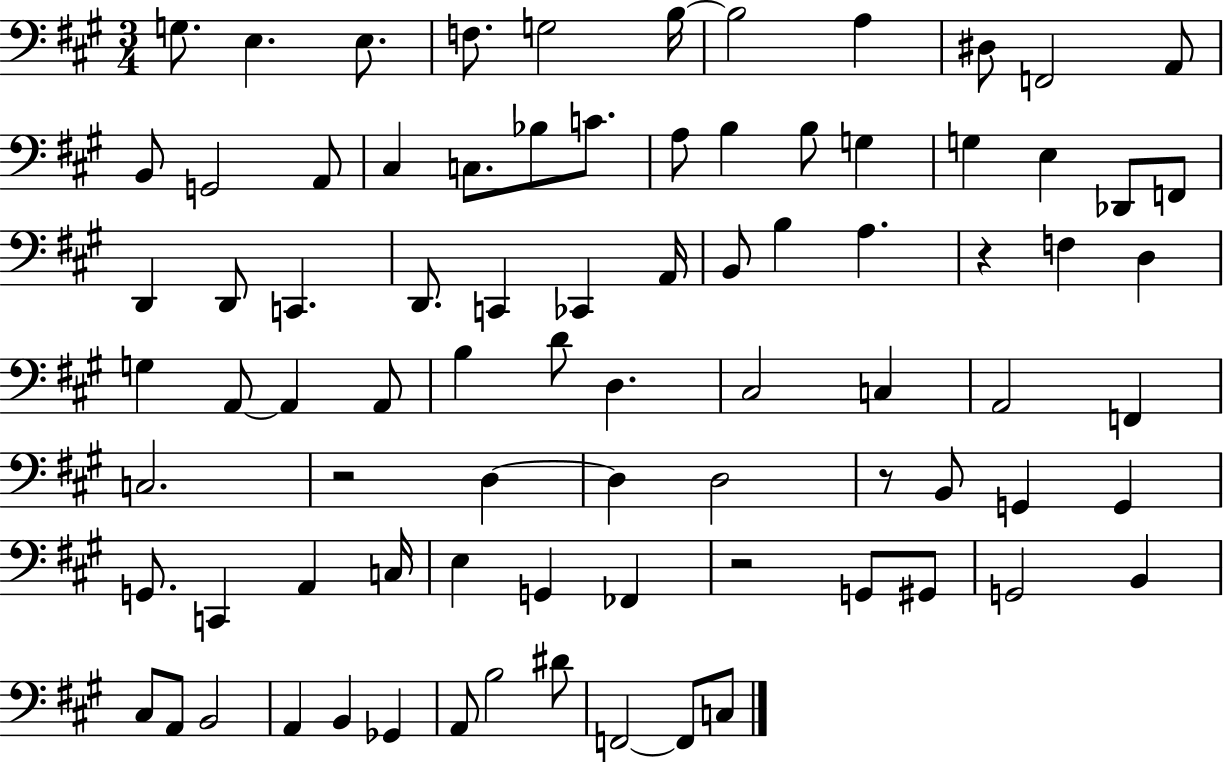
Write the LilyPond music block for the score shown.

{
  \clef bass
  \numericTimeSignature
  \time 3/4
  \key a \major
  g8. e4. e8. | f8. g2 b16~ | b2 a4 | dis8 f,2 a,8 | \break b,8 g,2 a,8 | cis4 c8. bes8 c'8. | a8 b4 b8 g4 | g4 e4 des,8 f,8 | \break d,4 d,8 c,4. | d,8. c,4 ces,4 a,16 | b,8 b4 a4. | r4 f4 d4 | \break g4 a,8~ a,4 a,8 | b4 d'8 d4. | cis2 c4 | a,2 f,4 | \break c2. | r2 d4~ | d4 d2 | r8 b,8 g,4 g,4 | \break g,8. c,4 a,4 c16 | e4 g,4 fes,4 | r2 g,8 gis,8 | g,2 b,4 | \break cis8 a,8 b,2 | a,4 b,4 ges,4 | a,8 b2 dis'8 | f,2~ f,8 c8 | \break \bar "|."
}